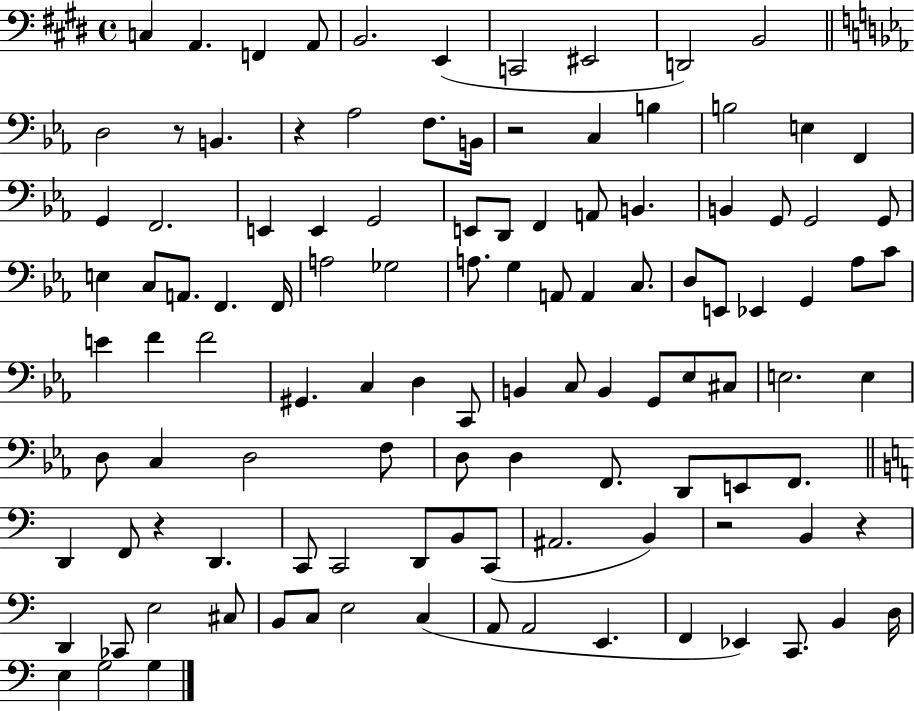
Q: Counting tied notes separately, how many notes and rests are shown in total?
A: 113